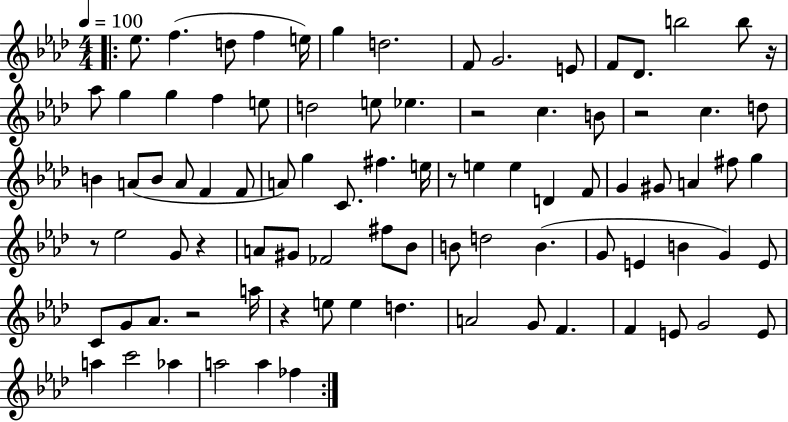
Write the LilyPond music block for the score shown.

{
  \clef treble
  \numericTimeSignature
  \time 4/4
  \key aes \major
  \tempo 4 = 100
  \repeat volta 2 { \bar ".|:" ees''8. f''4.( d''8 f''4 e''16) | g''4 d''2. | f'8 g'2. e'8 | f'8 des'8. b''2 b''8 r16 | \break aes''8 g''4 g''4 f''4 e''8 | d''2 e''8 ees''4. | r2 c''4. b'8 | r2 c''4. d''8 | \break b'4 a'8( b'8 a'8 f'4 f'8 | a'8) g''4 c'8. fis''4. e''16 | r8 e''4 e''4 d'4 f'8 | g'4 gis'8 a'4 fis''8 g''4 | \break r8 ees''2 g'8 r4 | a'8 gis'8 fes'2 fis''8 bes'8 | b'8 d''2 b'4.( | g'8 e'4 b'4 g'4) e'8 | \break c'8 g'8 aes'8. r2 a''16 | r4 e''8 e''4 d''4. | a'2 g'8 f'4. | f'4 e'8 g'2 e'8 | \break a''4 c'''2 aes''4 | a''2 a''4 fes''4 | }
}